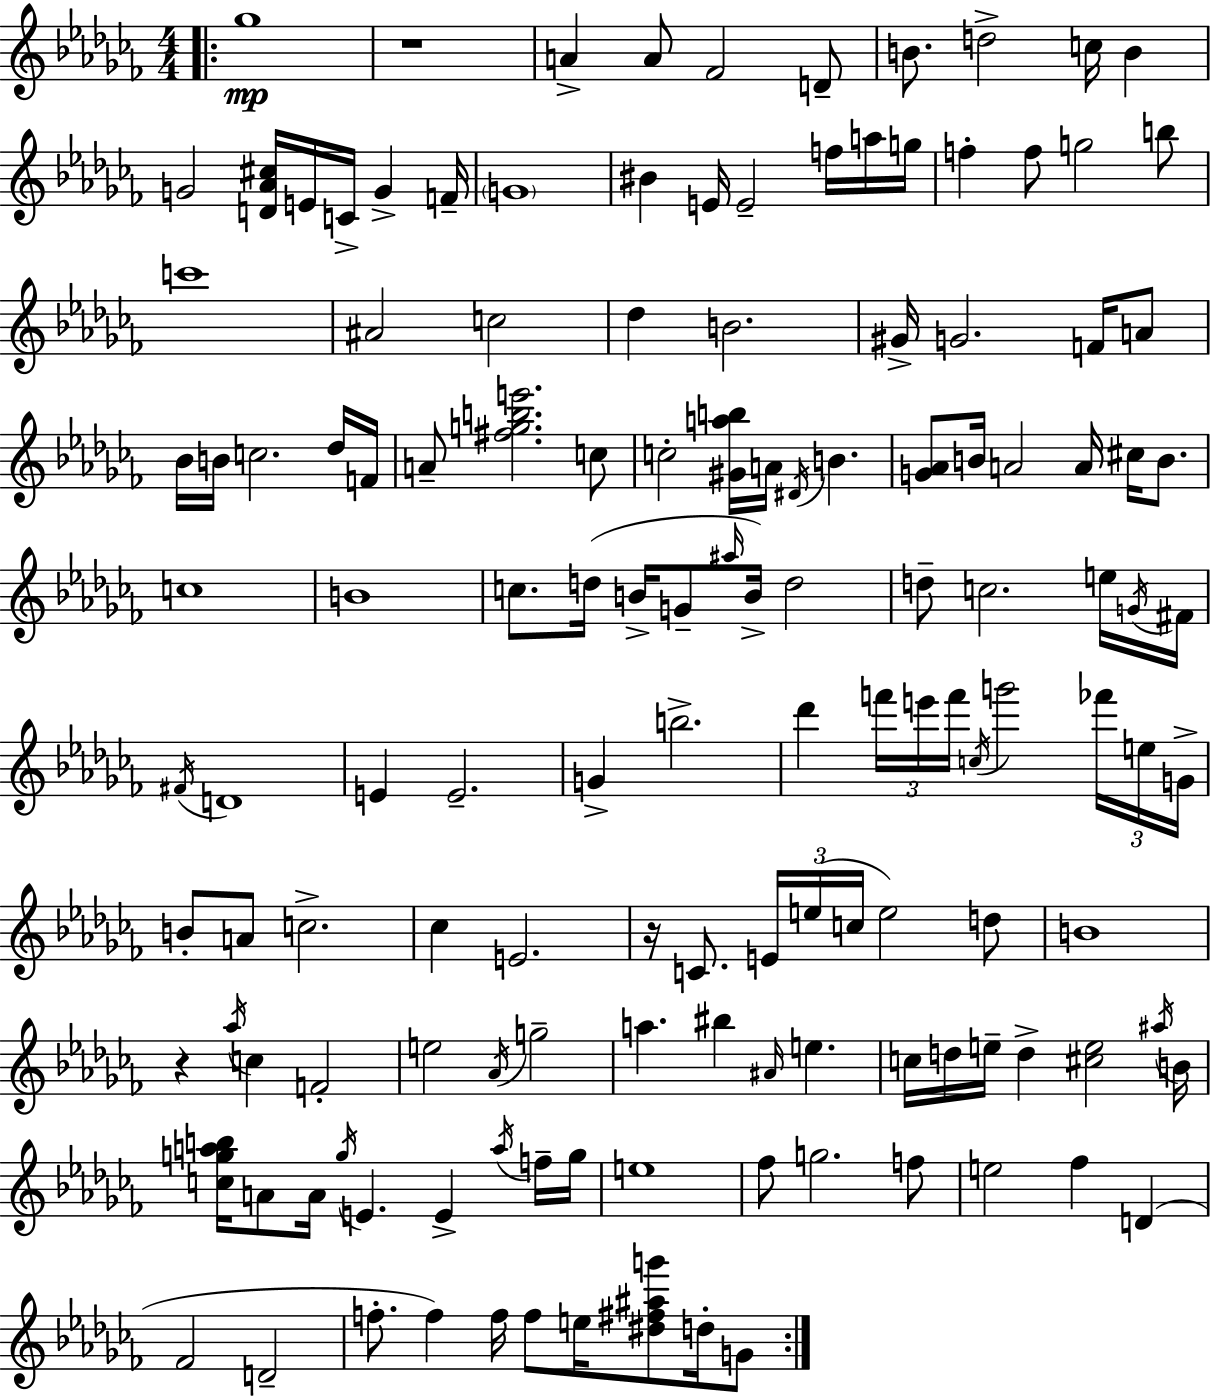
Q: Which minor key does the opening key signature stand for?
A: Ab minor